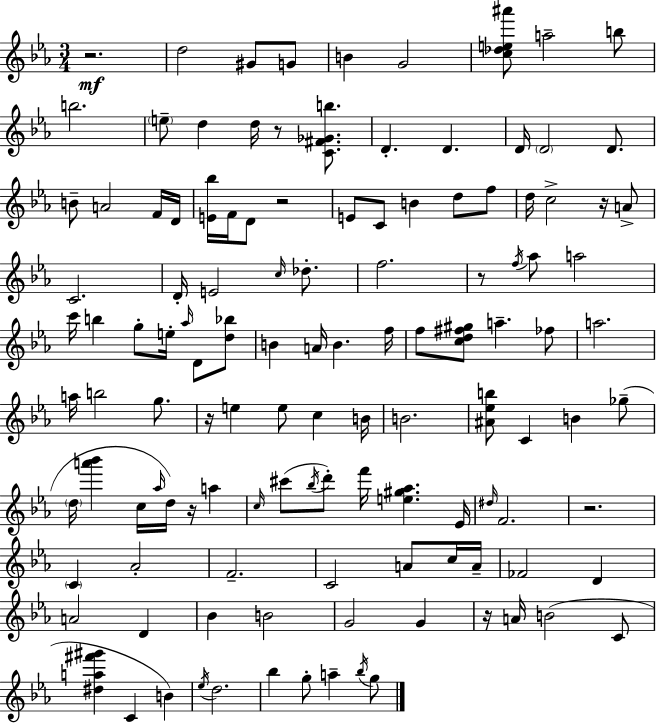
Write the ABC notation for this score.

X:1
T:
M:3/4
L:1/8
K:Cm
!mf!z6 | d4 ^G =G | =B2 G4 | [c_d=e^a'] !tenuto!=a4 =b |
=b6 | !tenuto!=e d2 d/2 z [C^F_G=b]3/2 | .D3 D3 | D/2 D4 D3/2 |
!tenuto!=B =A4 F/2 D/2 | [=Eb]/2 F/2 D z4 | =E C =B2 d f | d/2 !accent!c4 z/2 !accent!=A |
C6 | .D/2 =E4 {c/2} ._d3/2 | f6 | z {/f/2} a =a4 |
c'/2 =b2 .g .=e/2 {a/2} D [d_b] | =B2 =A/2 =B3 f/2 | f [cd^f^g] !tenuto!=a3 _f | =a6 |
=a/2 =b4 g3/2 | z/2 =e2 =e c2 =B/2 | =B6 | [^Ae=b] C2 =B2 (!tenuto!_g |
d/2 [=a'b']2 c/2 {_a/2} d/2) z/2 =a2 | {c/2} (^c' {/b/2} .d') f'/2 [=e^ga]3 _E/2 | {^d/2} F6 | z6 |
C2 .A4 | !tenuto!F6 | C4 =A c/2 !tenuto!=A/2 | _F4 D2 |
=A4 D2 | B2 =B4 | G4 G2 | z/2 =A/2 (=B4 C |
[^d=a^f'^g']2 C2 =B2) | {/e/2} d6 | b2 .g !tenuto!=a2 {/b/2} g |]